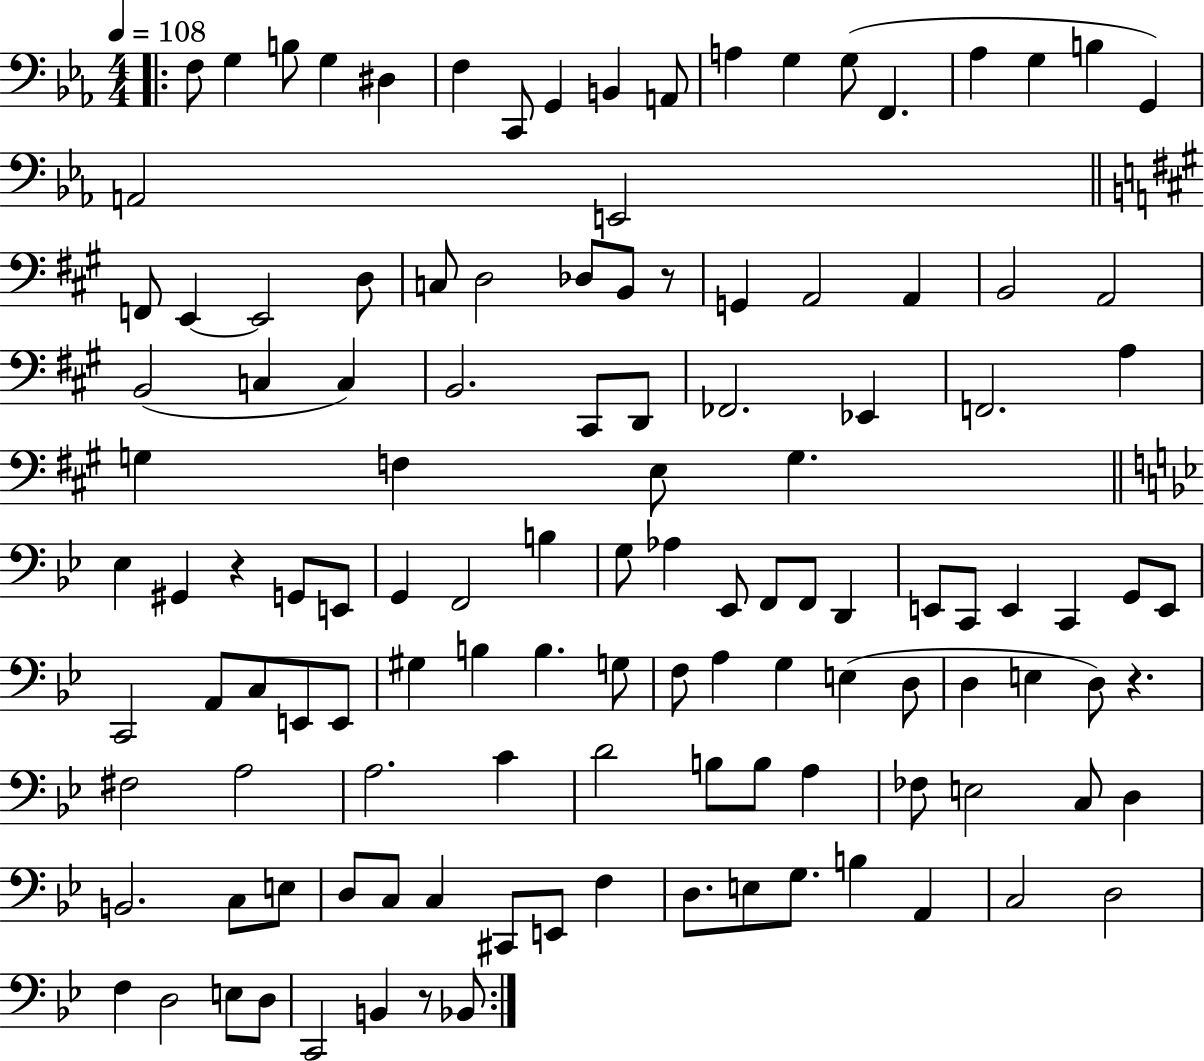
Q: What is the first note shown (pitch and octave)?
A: F3